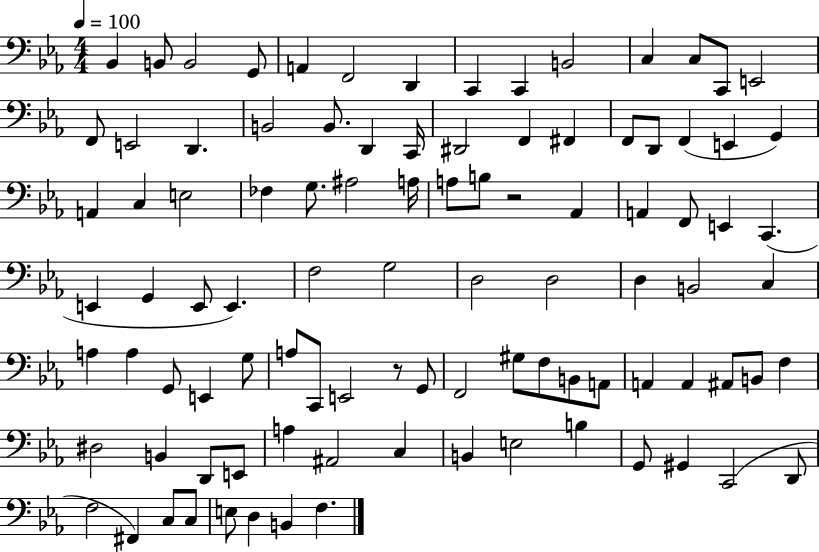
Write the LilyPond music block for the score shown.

{
  \clef bass
  \numericTimeSignature
  \time 4/4
  \key ees \major
  \tempo 4 = 100
  bes,4 b,8 b,2 g,8 | a,4 f,2 d,4 | c,4 c,4 b,2 | c4 c8 c,8 e,2 | \break f,8 e,2 d,4. | b,2 b,8. d,4 c,16 | dis,2 f,4 fis,4 | f,8 d,8 f,4( e,4 g,4) | \break a,4 c4 e2 | fes4 g8. ais2 a16 | a8 b8 r2 aes,4 | a,4 f,8 e,4 c,4.( | \break e,4 g,4 e,8 e,4.) | f2 g2 | d2 d2 | d4 b,2 c4 | \break a4 a4 g,8 e,4 g8 | a8 c,8 e,2 r8 g,8 | f,2 gis8 f8 b,8 a,8 | a,4 a,4 ais,8 b,8 f4 | \break dis2 b,4 d,8 e,8 | a4 ais,2 c4 | b,4 e2 b4 | g,8 gis,4 c,2( d,8 | \break f2 fis,4) c8 c8 | e8 d4 b,4 f4. | \bar "|."
}